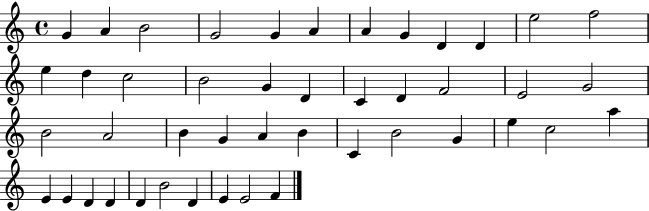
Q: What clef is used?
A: treble